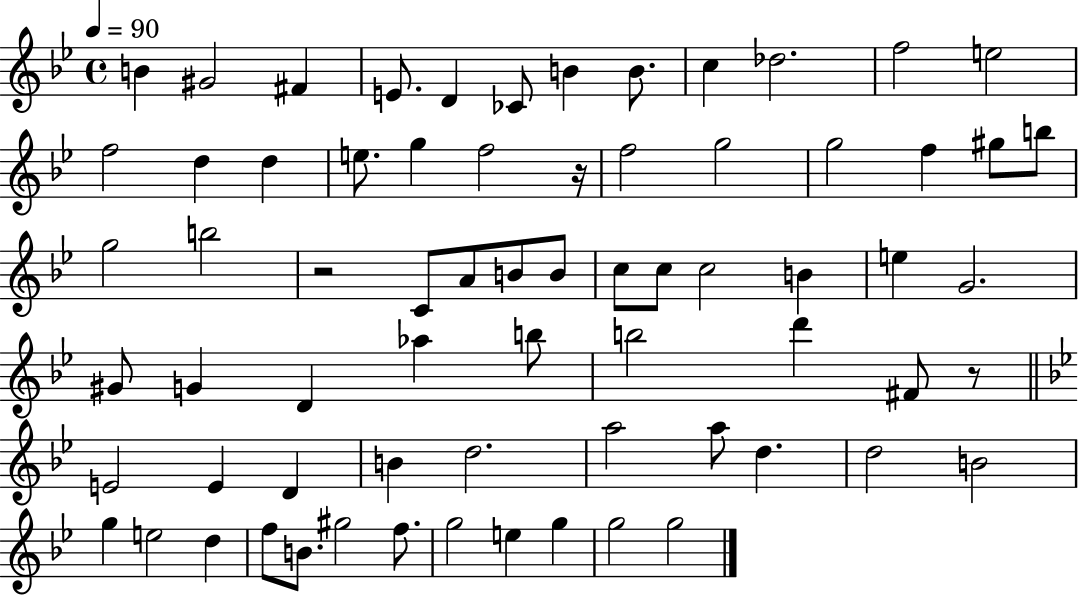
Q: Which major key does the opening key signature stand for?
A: Bb major